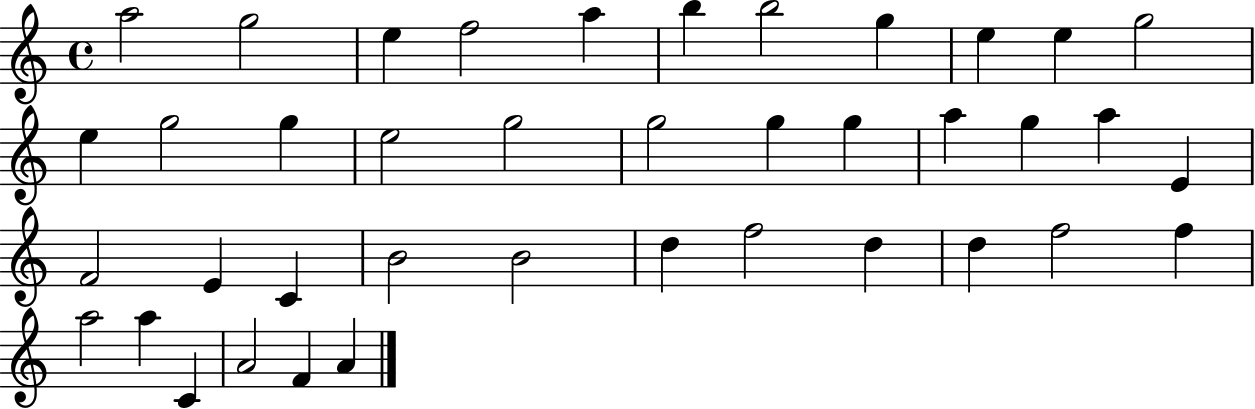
A5/h G5/h E5/q F5/h A5/q B5/q B5/h G5/q E5/q E5/q G5/h E5/q G5/h G5/q E5/h G5/h G5/h G5/q G5/q A5/q G5/q A5/q E4/q F4/h E4/q C4/q B4/h B4/h D5/q F5/h D5/q D5/q F5/h F5/q A5/h A5/q C4/q A4/h F4/q A4/q